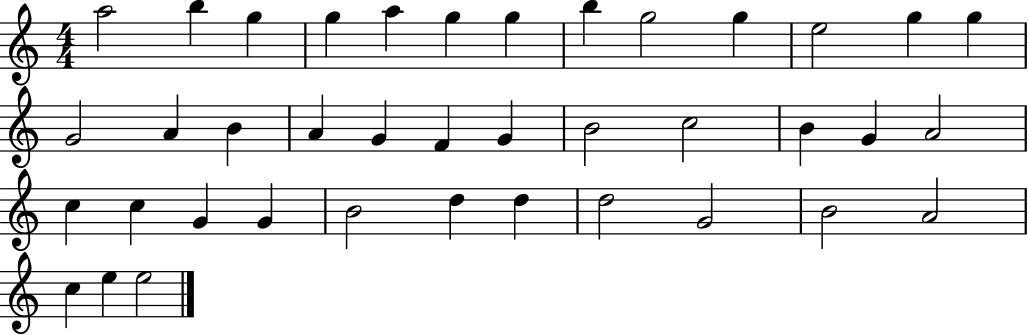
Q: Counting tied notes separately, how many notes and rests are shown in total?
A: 39